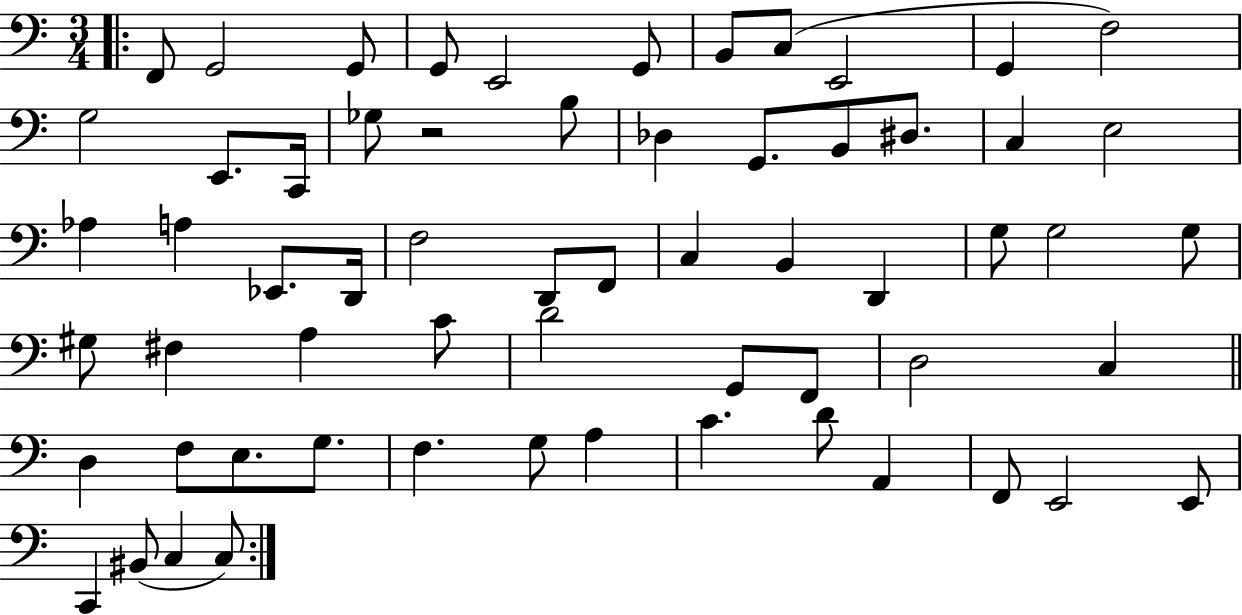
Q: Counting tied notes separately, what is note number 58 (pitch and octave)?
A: C2